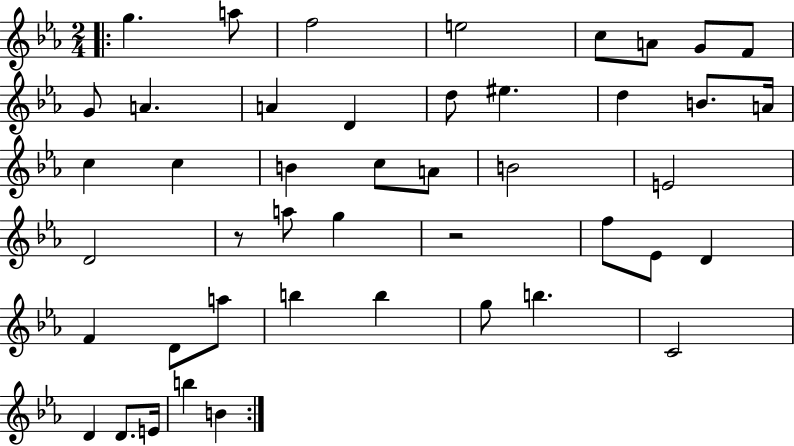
X:1
T:
M:2/4
L:1/8
K:Eb
|: g3 =a | f4 | =e4 | c =A G F |
G =A3 | =A2 D2 | d ^e3 | d2 =B3/2 =A/2 |
c2 c2 | =B2 c =A | =B4 | =E4 |
D4 | z =a g2 | z4 | f E D2 |
F2 D =a | =b2 =b2 | g =b3 | C4 |
D2 D3/2 =E/2 | =b2 =B2 :|